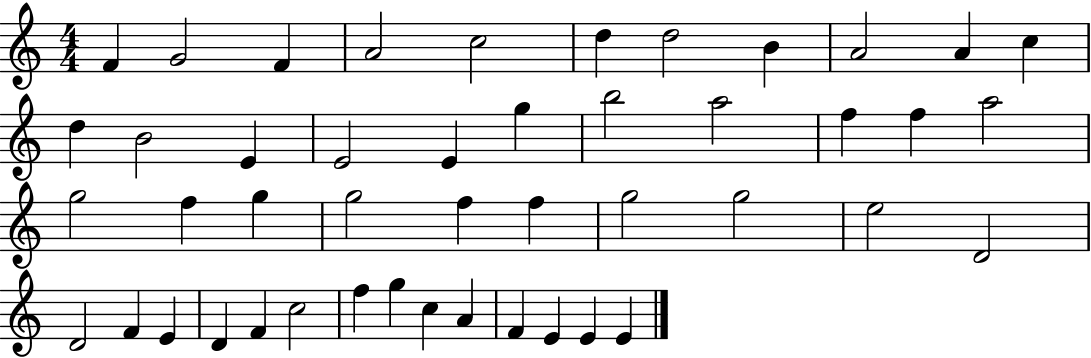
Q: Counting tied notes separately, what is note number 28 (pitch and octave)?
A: F5